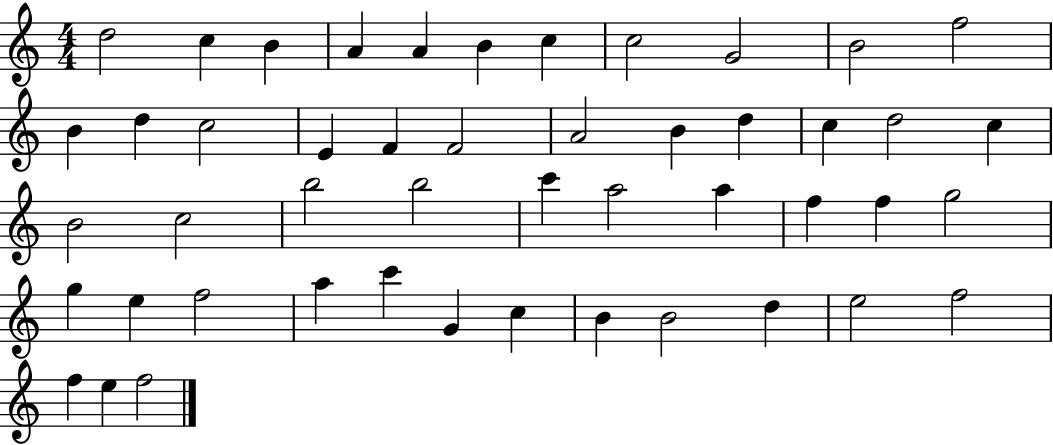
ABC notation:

X:1
T:
M:4/4
L:1/8
K:C
d4 c2 B2 | A2 A2 B2 c2 | c4 G4 | B4 f4 |
B2 d2 c4 | E2 F2 F4 | A4 B2 d2 | c2 d4 c2 |
B4 c4 | b4 b4 | c'2 a4 a2 | f2 f2 g4 |
g2 e2 f4 | a2 c'2 G2 c2 | B2 B4 d2 | e4 f4 |
f2 e2 f4 |]